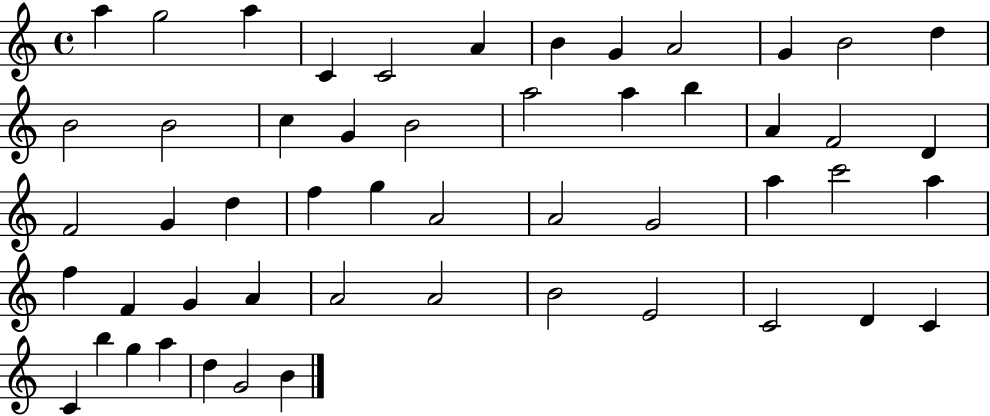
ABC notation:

X:1
T:
M:C
L:1/8
K:C
a2 g4 a2 | C2 C4 A2 | B2 G2 A4 | G2 B4 d2 |
B4 B4 | c2 G2 B4 | a4 a2 b2 | A2 F4 D2 |
F4 G2 d2 | f2 g2 A4 | A4 G4 | a2 c'4 a2 |
f2 F2 G2 A2 | A4 A4 | B4 E4 | C4 D2 C2 |
C2 b2 g2 a2 | d2 G4 B2 |]